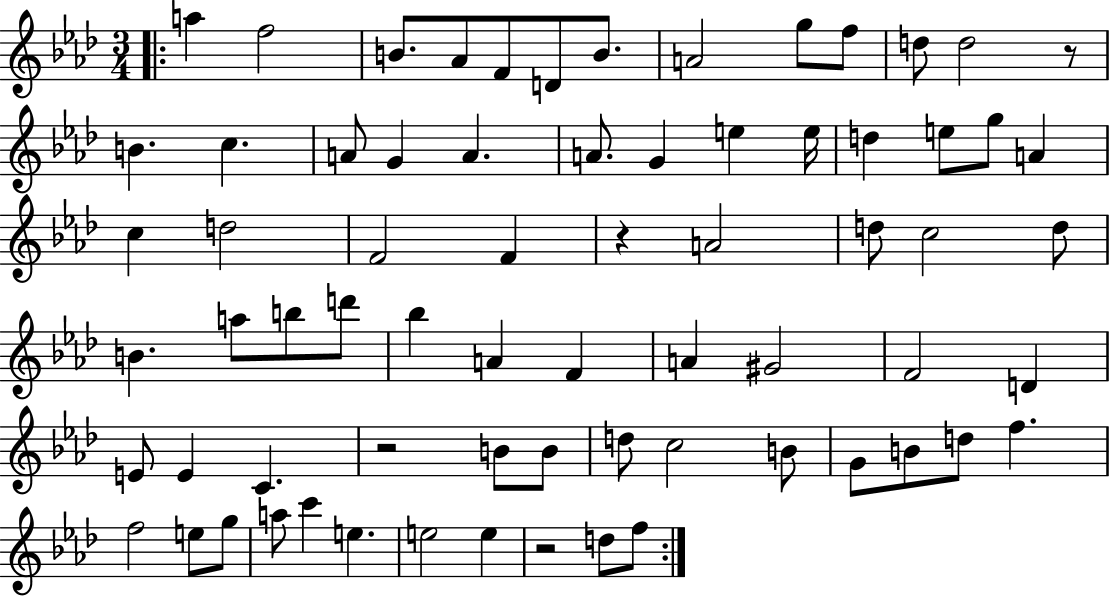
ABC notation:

X:1
T:
M:3/4
L:1/8
K:Ab
|: =a2 f4 | =B3/2 A F =D =B3/2 | =A4 g f | =d =d4 z |
=B3 c3 | =A G2 =A3 | =A3/2 G2 =e2 =e/2 | =d2 =e g =A2 |
c2 =d4 | F4 F2 | z2 =A4 | =d c4 =d |
=B3 =a =b =d' | b2 =A2 F2 | =A2 ^G4 | F4 =D2 |
=E =E2 C3 | z4 =B =B | =d c4 =B | G =B =d f3 |
f4 =e g | =a c'2 =e3 | =e4 =e2 | z4 =d f :|